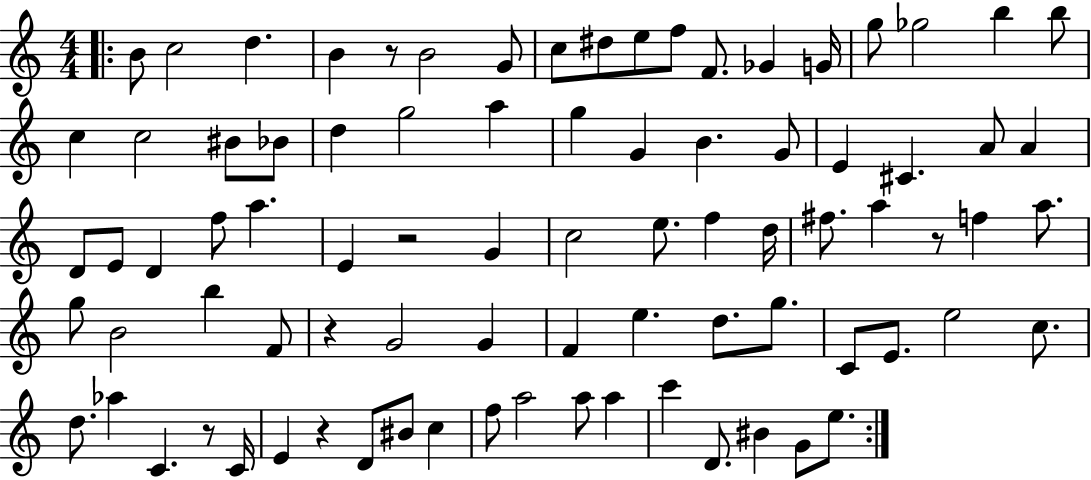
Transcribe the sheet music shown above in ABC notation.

X:1
T:
M:4/4
L:1/8
K:C
|: B c4 d3 | B2 z B4 G | c ^d e f F3/2 _G2 =G/2 | g _g4 b2 b |
c2 c4 ^B _B | d2 g4 a2 | g2 G2 B3 G | E2 ^C3 A A2 |
D E D2 f a3 | E2 z4 G2 | c4 e3/2 f2 d/2 | ^f3/2 a2 z =f2 a3/2 |
g B4 b2 F | z2 G4 G2 | F2 e3 d3/2 g3/2 | C E3/2 e4 c3/2 |
d3/2 _a2 C3 z C/2 | E2 z2 D ^B c2 | f a4 a a2 | c'2 D3/2 ^B2 G e3/2 :|